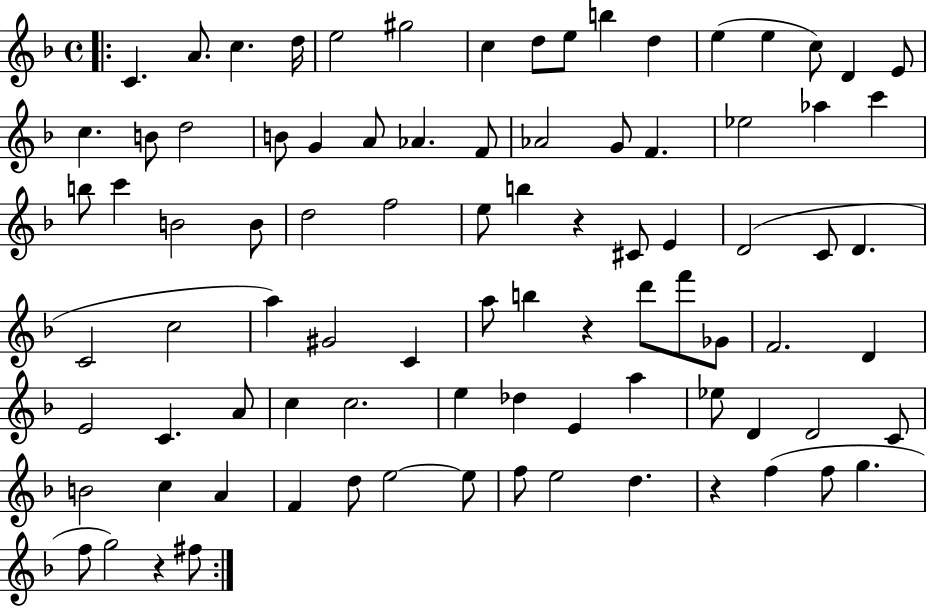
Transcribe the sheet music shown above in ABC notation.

X:1
T:
M:C
L:1/8
K:F
|: C3 A3/2 c3 d/2 | e4 ^g4 | c2 d e =b2 d2 | (e2 e2 c) D2 E |
c3 =B d4 | =B G2 A _A3 F | _A4 G F3 | _e4 _a2 c'2 |
=b c'2 =B4 =B | d4 f4 | e =b2 z2 ^C E2 | (D4 C D3 |
C4 c4 | a2) ^G4 C2 | a =b2 z2 d' f' _G | F6 D2 |
E4 C3 A | c2 c6 | e2 _d2 E2 a2 | _e D2 D4 C |
=B4 c2 A2 | F2 d e4- e | f e4 d3 | z2 (f2 f g3 |
f g4) z2 ^f :|